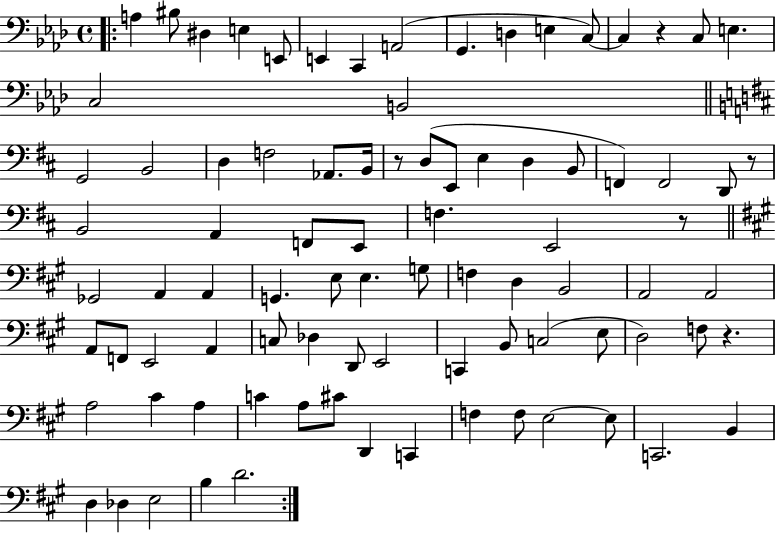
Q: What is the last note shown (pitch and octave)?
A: D4